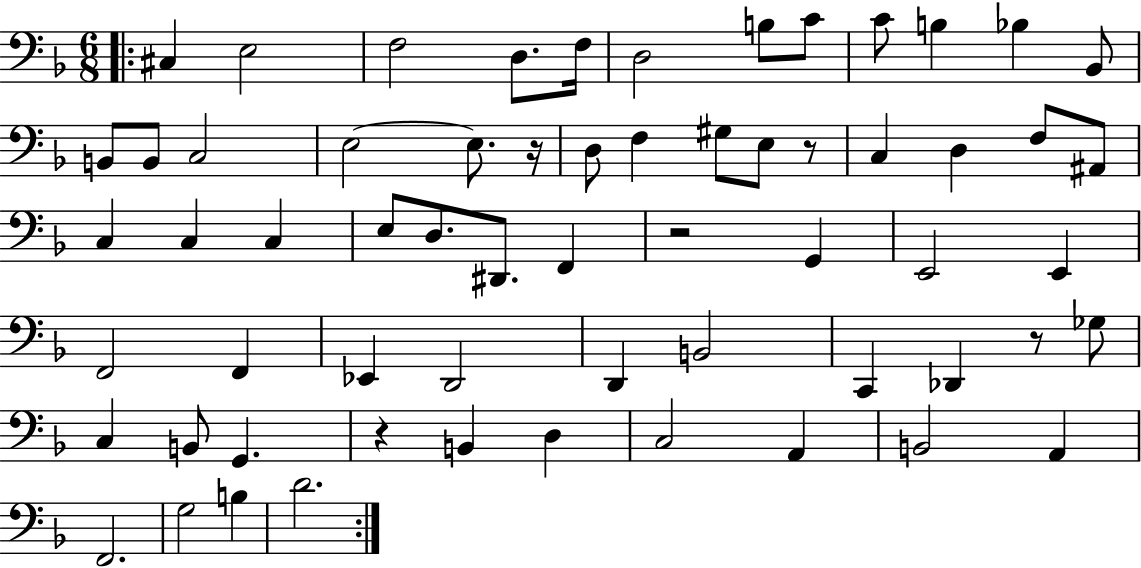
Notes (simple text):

C#3/q E3/h F3/h D3/e. F3/s D3/h B3/e C4/e C4/e B3/q Bb3/q Bb2/e B2/e B2/e C3/h E3/h E3/e. R/s D3/e F3/q G#3/e E3/e R/e C3/q D3/q F3/e A#2/e C3/q C3/q C3/q E3/e D3/e. D#2/e. F2/q R/h G2/q E2/h E2/q F2/h F2/q Eb2/q D2/h D2/q B2/h C2/q Db2/q R/e Gb3/e C3/q B2/e G2/q. R/q B2/q D3/q C3/h A2/q B2/h A2/q F2/h. G3/h B3/q D4/h.